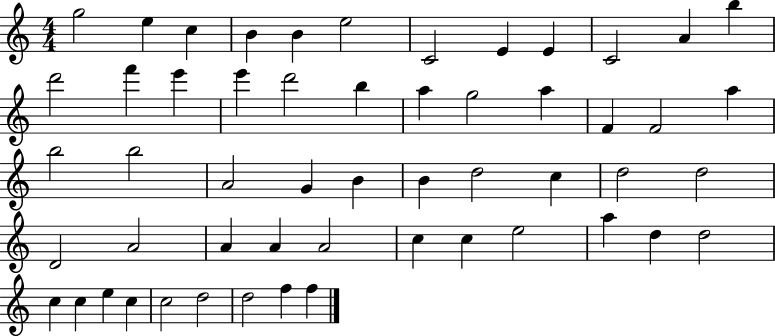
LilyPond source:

{
  \clef treble
  \numericTimeSignature
  \time 4/4
  \key c \major
  g''2 e''4 c''4 | b'4 b'4 e''2 | c'2 e'4 e'4 | c'2 a'4 b''4 | \break d'''2 f'''4 e'''4 | e'''4 d'''2 b''4 | a''4 g''2 a''4 | f'4 f'2 a''4 | \break b''2 b''2 | a'2 g'4 b'4 | b'4 d''2 c''4 | d''2 d''2 | \break d'2 a'2 | a'4 a'4 a'2 | c''4 c''4 e''2 | a''4 d''4 d''2 | \break c''4 c''4 e''4 c''4 | c''2 d''2 | d''2 f''4 f''4 | \bar "|."
}